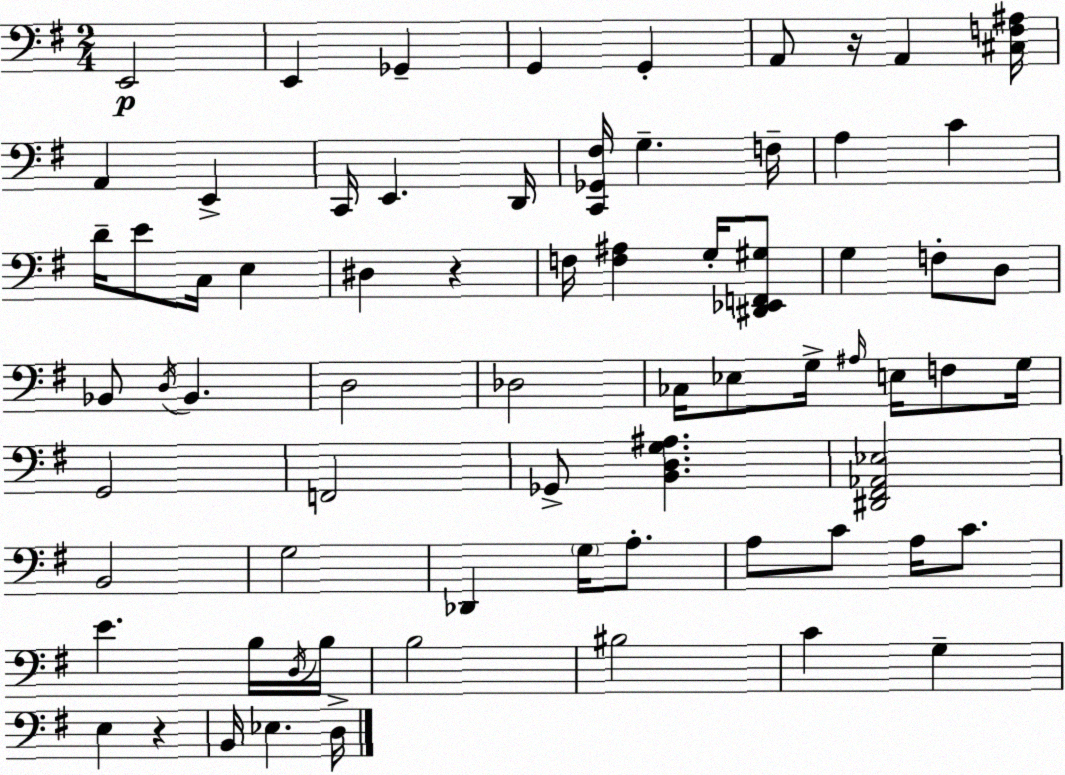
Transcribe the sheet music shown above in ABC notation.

X:1
T:
M:2/4
L:1/8
K:G clef=bass
!p!E,,4 | E,,2 !tenuto!_G,,2 | G,,2 .G,,2 | A,, z/2 A,,2 [^C,=F,^A,]/2 |
A,,2 !accent!E,,2 | C,,/2 E,,3 D,,/2 | [C,,_G,,F,]/2 !tenuto!=G,3 !tenuto!=F,/2 | A,2 C2 |
!tenuto!D/2 E C,/2 E,2 | ^D,2 z2 | =F,/2 [=F,^A,]2 .G,/2 [^D,,_E,,=F,,^G,] | G,2 .=F, D, |
_B,, {/D,/2} _B,,3 | D,4 | _D,4 | _C,/2 _E, !accent!G,/2 {^A,/2} =E,/2 =F, G,/2 |
G,,4 | =F,,4 | !accent!_G,, [B,,D,=G,^A,]3 | [^D,,F,,_A,,_E,]4 |
B,,4 | G,4 | _D,,2 G,/2 .A,3/2 | A, C A,/2 C3/2 |
E3 B,/2 {/D,/2} B,/2 | B,4 | ^B,4 | C2 !tenuto!G,2 |
E,2 z2 | B,,/2 _E,3 !accent!D,/2 |]